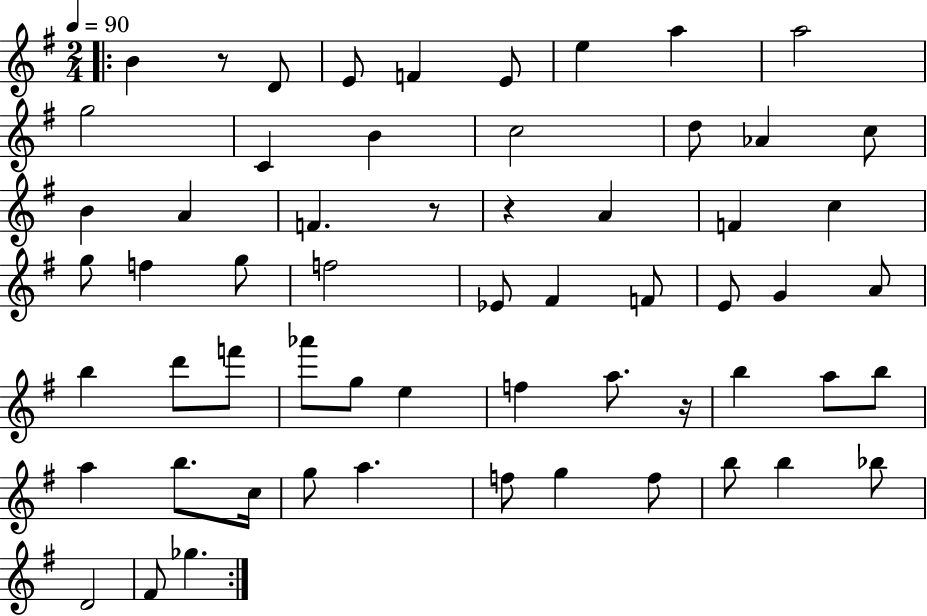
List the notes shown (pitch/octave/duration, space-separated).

B4/q R/e D4/e E4/e F4/q E4/e E5/q A5/q A5/h G5/h C4/q B4/q C5/h D5/e Ab4/q C5/e B4/q A4/q F4/q. R/e R/q A4/q F4/q C5/q G5/e F5/q G5/e F5/h Eb4/e F#4/q F4/e E4/e G4/q A4/e B5/q D6/e F6/e Ab6/e G5/e E5/q F5/q A5/e. R/s B5/q A5/e B5/e A5/q B5/e. C5/s G5/e A5/q. F5/e G5/q F5/e B5/e B5/q Bb5/e D4/h F#4/e Gb5/q.